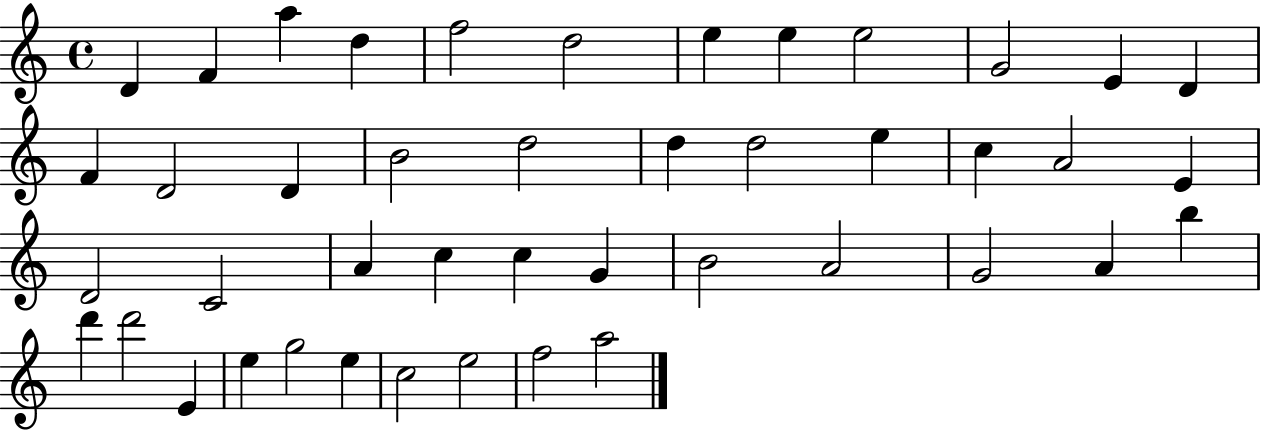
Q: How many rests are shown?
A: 0